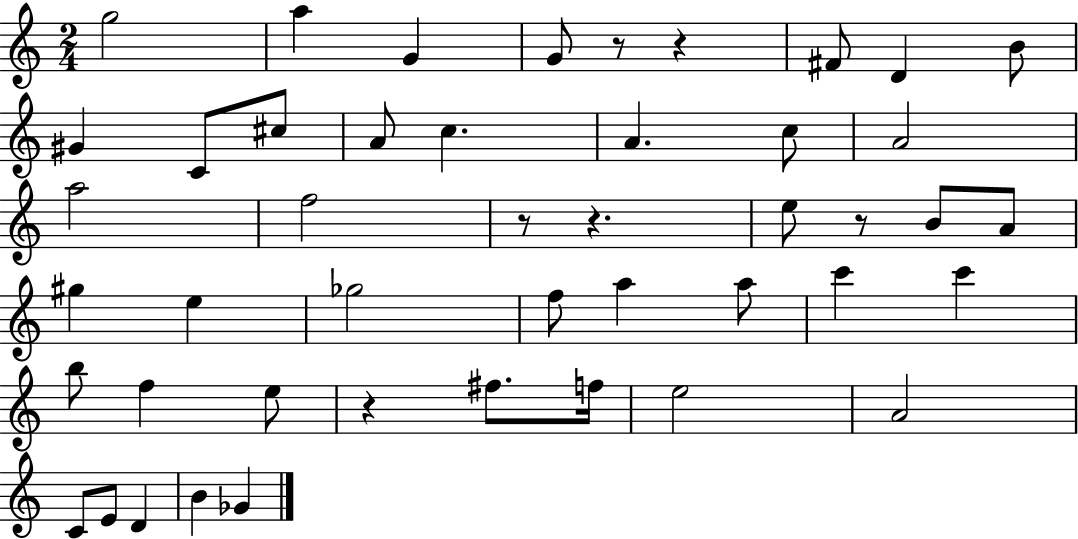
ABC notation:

X:1
T:
M:2/4
L:1/8
K:C
g4 | a2 G2 | G z z2 | ^F D2 B |
^G2 C ^c | A c3 | A3 c | A4 |
a4 | f4 | z z3 | e z B A |
^g2 e2 | _g4 | f a2 a | c'2 c'2 |
b f2 e | z2 ^f3/2 =f/2 | e4 | A4 |
C E D2 | B2 _G2 |]